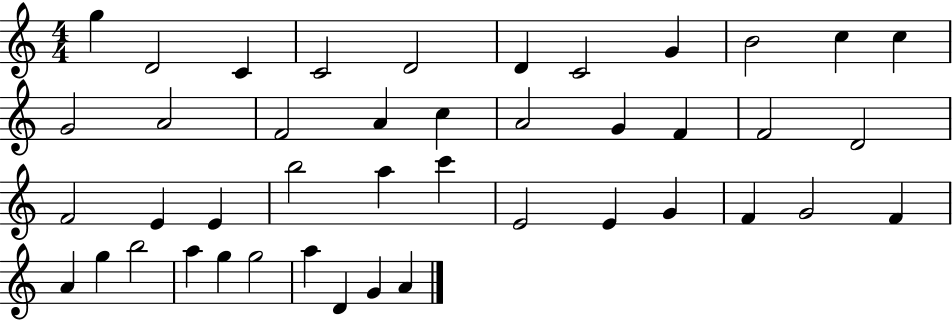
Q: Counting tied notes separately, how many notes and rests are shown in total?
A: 43